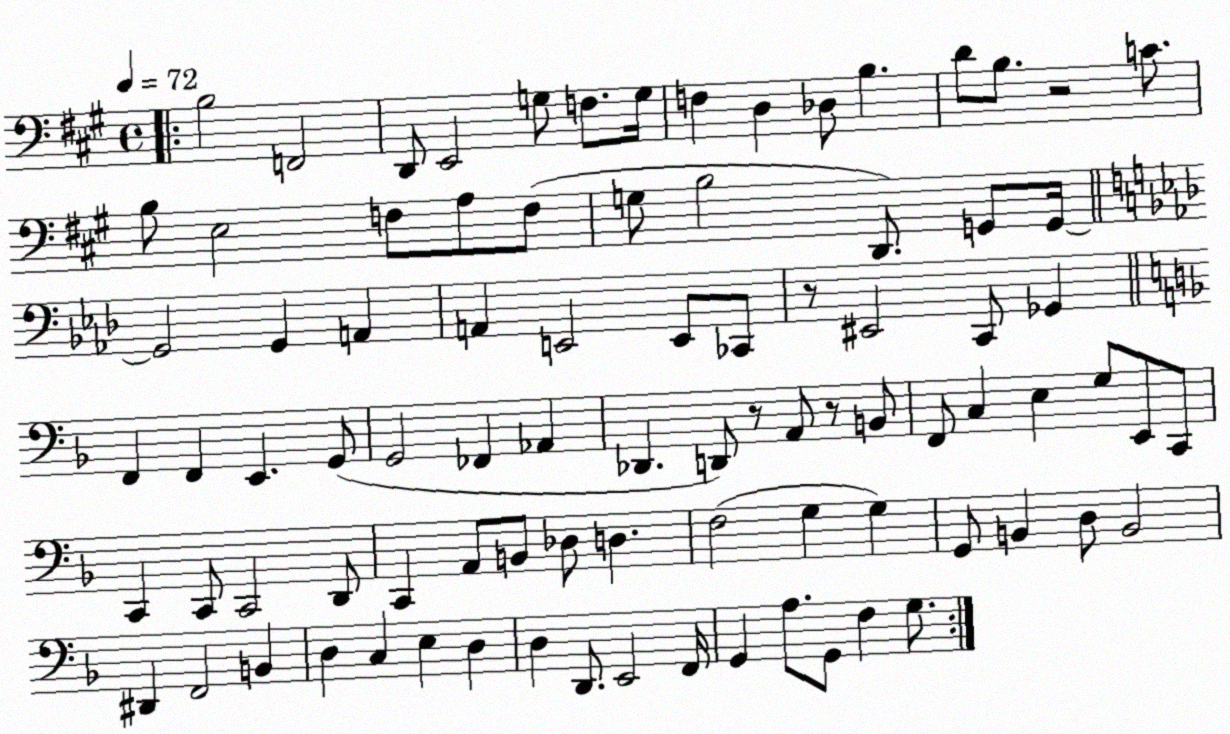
X:1
T:
M:C
L:1/8
Q:1/4=72
K:A clef=bass
|: B,4 =F,,4 | D,, E,,4 =G, =F,3/2 =G,/2 | =F,2 D,2 _D, B,3 | D B,3/2 z4 =C3/2 |
B, E,4 =F, A, (=F, | =G, B,4 D,,3/2) =G,, =G,,/2- ||
K:Fm clef=bass
G,,4 G,,2 =A,,2 | =A,,2 =E,,4 =E,, _C,, | z ^E,,4 C,, _G,,2 ||
K:F clef=bass
F,,2 F,,2 E,,3 (G,, | G,,4 _F,,2 _A,,2 | _D,,3 =D,,) z A,, z =B,, | F,, C,2 E,2 G, E,, C,, |
C,,2 C,, C,,4 D,, | C,,2 A,, =B,, _D, =D,3 | (F,4 G,2 G,2) | G,, =B,,2 D, =B,,4 |
^D,,2 F,,4 =B,,2 | D,2 C,2 E,2 D,2 | D,2 D,,3/2 E,,4 F,,/2 | G,,2 A,3/2 G,, F,2 G,3/2 :|